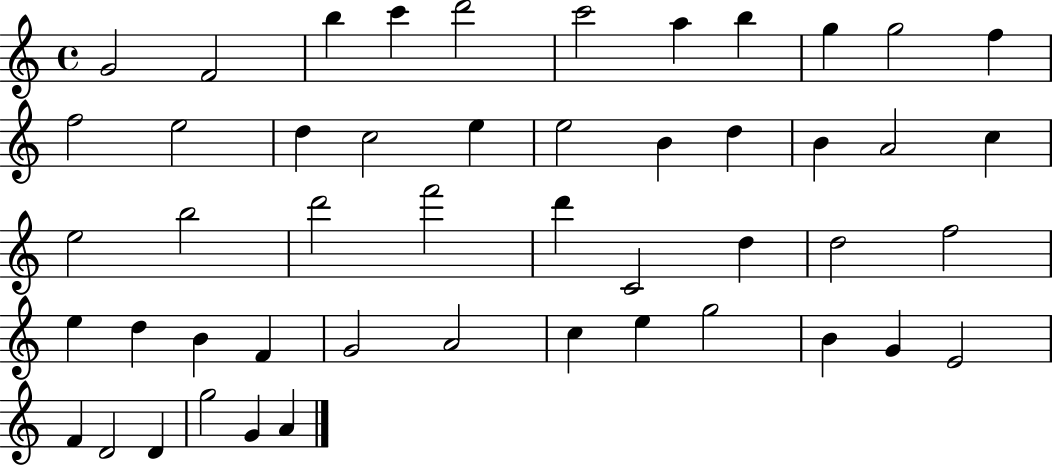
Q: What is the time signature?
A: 4/4